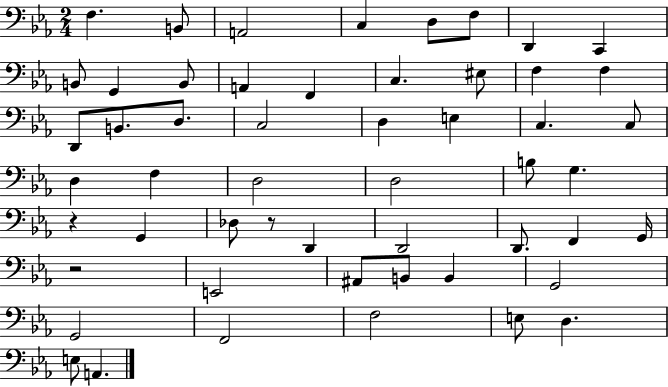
{
  \clef bass
  \numericTimeSignature
  \time 2/4
  \key ees \major
  f4. b,8 | a,2 | c4 d8 f8 | d,4 c,4 | \break b,8 g,4 b,8 | a,4 f,4 | c4. eis8 | f4 f4 | \break d,8 b,8. d8. | c2 | d4 e4 | c4. c8 | \break d4 f4 | d2 | d2 | b8 g4. | \break r4 g,4 | des8 r8 d,4 | d,2 | d,8. f,4 g,16 | \break r2 | e,2 | ais,8 b,8 b,4 | g,2 | \break g,2 | f,2 | f2 | e8 d4. | \break e8 a,4. | \bar "|."
}